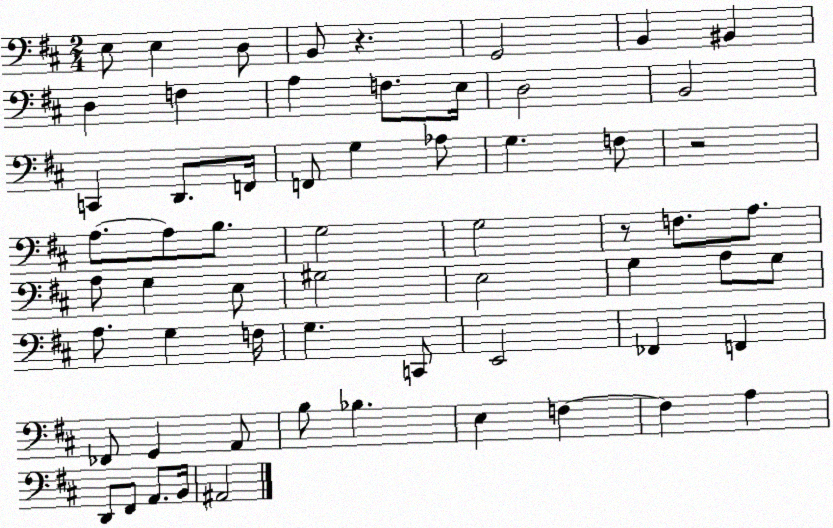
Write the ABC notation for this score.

X:1
T:
M:2/4
L:1/8
K:D clef=bass
E, E,2 D, | B,, z3 | G,,4 | B,,2 ^B,,2 |
D,2 =F,2 | A,2 =F,3/2 E,/2 | D,4 | B,,4 |
=C,,2 D,,3/2 =F,,/2 | =F,, G,2 _A, | G,3 =F, | z4 |
A,3/2- A, B,3/2 | G,4 | G,4 | z =F,3/2 A,3/2 |
A, G,2 E, | ^G,4 | E,4 | G,2 A, G, |
A,3/2 G,2 =F,/2 | G,3 =C,, | E,,4 | _F,,2 =F,,2 |
_F,, G,,2 A,, | B, _B,3 | E,2 =F,2- | =F,2 A,2 |
D,, F,, A,,3/2 B,,/2 | ^A,,4 |]